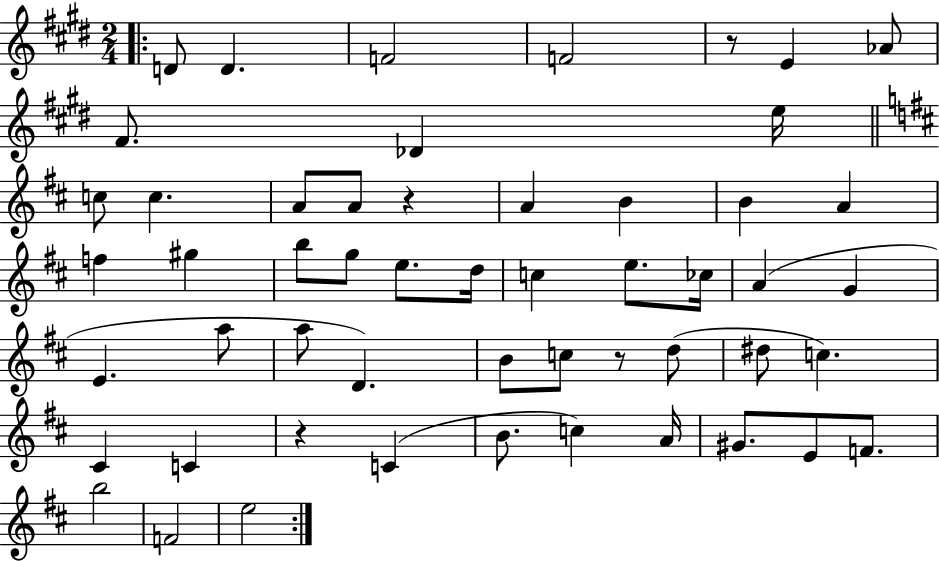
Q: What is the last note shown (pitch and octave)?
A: E5